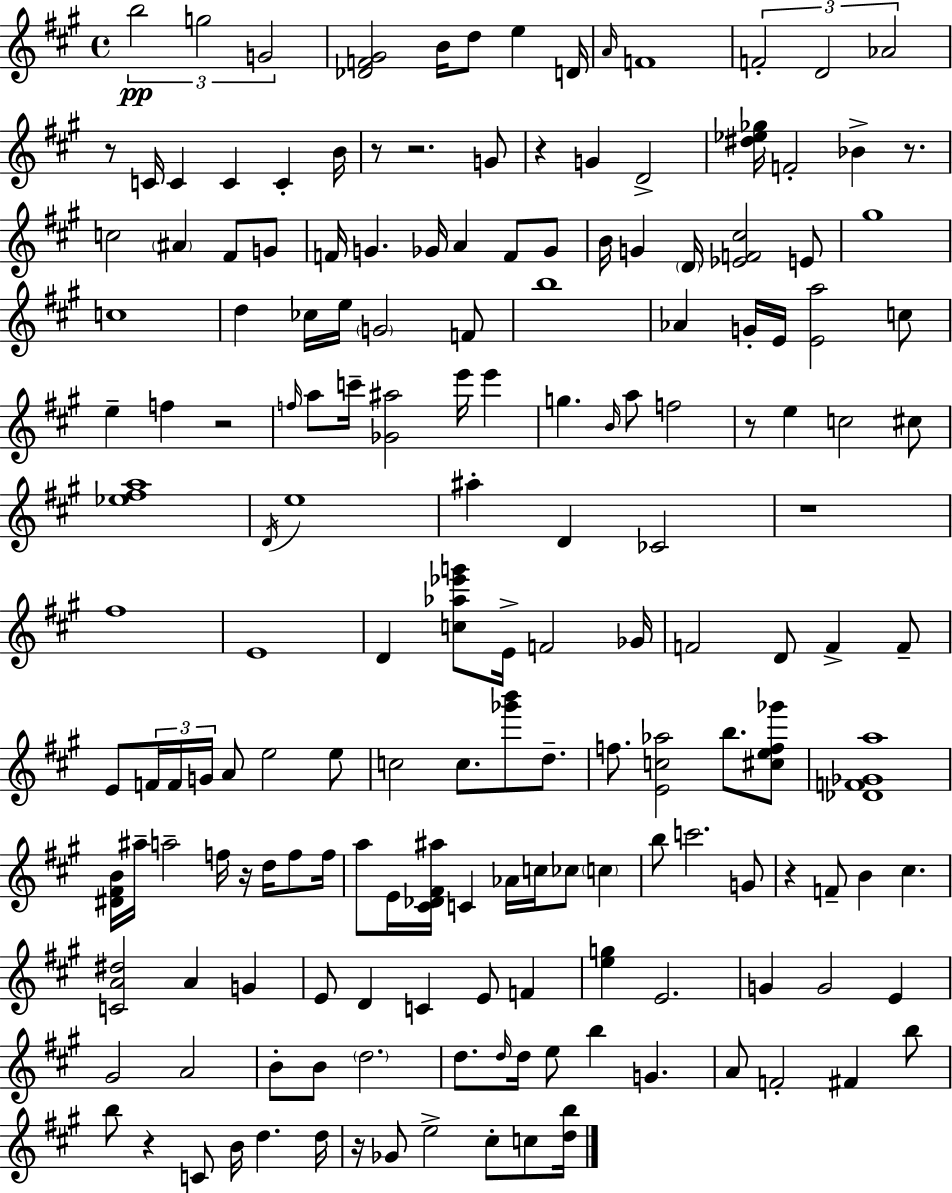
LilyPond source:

{
  \clef treble
  \time 4/4
  \defaultTimeSignature
  \key a \major
  \tuplet 3/2 { b''2\pp g''2 g'2 } | <des' f' gis'>2 b'16 d''8 e''4 d'16 | \grace { a'16 } f'1 | \tuplet 3/2 { f'2-. d'2 aes'2 } | \break r8 c'16 c'4 c'4 c'4-. b'16 | r8 r2. g'8 | r4 g'4 d'2-> | <dis'' ees'' ges''>16 f'2-. bes'4-> r8. | \break c''2 \parenthesize ais'4 fis'8 g'8 | f'16 g'4. ges'16 a'4 f'8 ges'8 | b'16 g'4 \parenthesize d'16 <ees' f' cis''>2 e'8 | gis''1 | \break c''1 | d''4 ces''16 e''16 \parenthesize g'2 f'8 | b''1 | aes'4 g'16-. e'16 <e' a''>2 c''8 | \break e''4-- f''4 r2 | \grace { f''16 } a''8 c'''16-- <ges' ais''>2 e'''16 e'''4 | g''4. \grace { b'16 } a''8 f''2 | r8 e''4 c''2 cis''8 | \break <ees'' fis'' a''>1 | \acciaccatura { d'16 } e''1 | ais''4-. d'4 ces'2 | r1 | \break fis''1 | e'1 | d'4 <c'' aes'' ees''' g'''>8 e'16-> f'2 ges'16 | f'2 d'8 f'4-> f'8-- | \break e'8 \tuplet 3/2 { f'16 f'16 g'16 } a'8 e''2 e''8 | c''2 c''8. <ges''' b'''>8 d''8.-- | f''8. <e' c'' aes''>2 b''8. <cis'' e'' f'' ges'''>8 | <des' f' ges' a''>1 | \break <dis' fis' b'>16 ais''16-- a''2-- f''16 r16 d''16 f''8 f''16 | a''8 e'16 <cis' des' fis' ais''>16 c'4 aes'16 c''16 ces''8 \parenthesize c''4 | b''8 c'''2. g'8 | r4 f'8-- b'4 cis''4. | \break <c' a' dis''>2 a'4 g'4 | e'8 d'4 c'4 e'8 f'4 | <e'' g''>4 e'2. | g'4 g'2 e'4 | \break gis'2 a'2 | b'8-. b'8 \parenthesize d''2. | d''8. \grace { d''16 } d''16 e''8 b''4 g'4. | a'8 f'2-. fis'4 b''8 | \break b''8 r4 c'8 b'16 d''4. d''16 | r16 ges'8 e''2-> cis''8-. c''8 <d'' b''>16 | \bar "|."
}